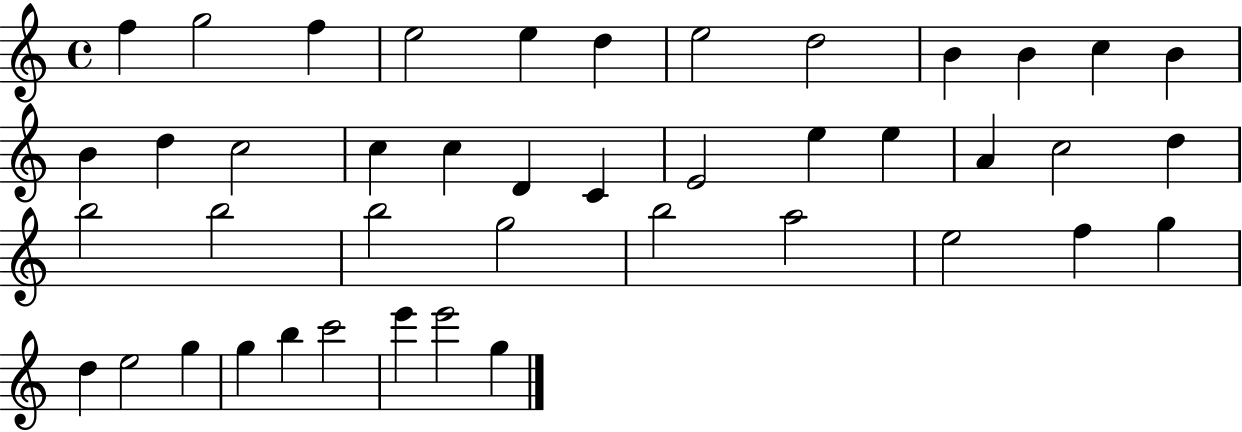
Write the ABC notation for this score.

X:1
T:
M:C
L:1/8
K:C
f2 g4 f2 | e4 e2 d2 | e4 d4 | B2 B2 c2 B2 |
B2 d2 c4 | c2 c2 D2 C2 | E4 e2 e2 | A2 c4 d2 |
b4 b4 | b4 g4 | b4 a4 | e4 f2 g2 |
d2 e4 g2 | g2 b2 c'4 | e'2 e'4 g2 |]